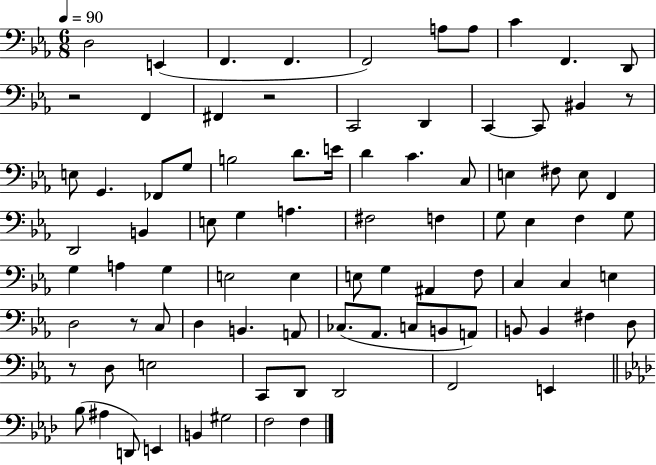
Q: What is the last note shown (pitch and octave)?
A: F3